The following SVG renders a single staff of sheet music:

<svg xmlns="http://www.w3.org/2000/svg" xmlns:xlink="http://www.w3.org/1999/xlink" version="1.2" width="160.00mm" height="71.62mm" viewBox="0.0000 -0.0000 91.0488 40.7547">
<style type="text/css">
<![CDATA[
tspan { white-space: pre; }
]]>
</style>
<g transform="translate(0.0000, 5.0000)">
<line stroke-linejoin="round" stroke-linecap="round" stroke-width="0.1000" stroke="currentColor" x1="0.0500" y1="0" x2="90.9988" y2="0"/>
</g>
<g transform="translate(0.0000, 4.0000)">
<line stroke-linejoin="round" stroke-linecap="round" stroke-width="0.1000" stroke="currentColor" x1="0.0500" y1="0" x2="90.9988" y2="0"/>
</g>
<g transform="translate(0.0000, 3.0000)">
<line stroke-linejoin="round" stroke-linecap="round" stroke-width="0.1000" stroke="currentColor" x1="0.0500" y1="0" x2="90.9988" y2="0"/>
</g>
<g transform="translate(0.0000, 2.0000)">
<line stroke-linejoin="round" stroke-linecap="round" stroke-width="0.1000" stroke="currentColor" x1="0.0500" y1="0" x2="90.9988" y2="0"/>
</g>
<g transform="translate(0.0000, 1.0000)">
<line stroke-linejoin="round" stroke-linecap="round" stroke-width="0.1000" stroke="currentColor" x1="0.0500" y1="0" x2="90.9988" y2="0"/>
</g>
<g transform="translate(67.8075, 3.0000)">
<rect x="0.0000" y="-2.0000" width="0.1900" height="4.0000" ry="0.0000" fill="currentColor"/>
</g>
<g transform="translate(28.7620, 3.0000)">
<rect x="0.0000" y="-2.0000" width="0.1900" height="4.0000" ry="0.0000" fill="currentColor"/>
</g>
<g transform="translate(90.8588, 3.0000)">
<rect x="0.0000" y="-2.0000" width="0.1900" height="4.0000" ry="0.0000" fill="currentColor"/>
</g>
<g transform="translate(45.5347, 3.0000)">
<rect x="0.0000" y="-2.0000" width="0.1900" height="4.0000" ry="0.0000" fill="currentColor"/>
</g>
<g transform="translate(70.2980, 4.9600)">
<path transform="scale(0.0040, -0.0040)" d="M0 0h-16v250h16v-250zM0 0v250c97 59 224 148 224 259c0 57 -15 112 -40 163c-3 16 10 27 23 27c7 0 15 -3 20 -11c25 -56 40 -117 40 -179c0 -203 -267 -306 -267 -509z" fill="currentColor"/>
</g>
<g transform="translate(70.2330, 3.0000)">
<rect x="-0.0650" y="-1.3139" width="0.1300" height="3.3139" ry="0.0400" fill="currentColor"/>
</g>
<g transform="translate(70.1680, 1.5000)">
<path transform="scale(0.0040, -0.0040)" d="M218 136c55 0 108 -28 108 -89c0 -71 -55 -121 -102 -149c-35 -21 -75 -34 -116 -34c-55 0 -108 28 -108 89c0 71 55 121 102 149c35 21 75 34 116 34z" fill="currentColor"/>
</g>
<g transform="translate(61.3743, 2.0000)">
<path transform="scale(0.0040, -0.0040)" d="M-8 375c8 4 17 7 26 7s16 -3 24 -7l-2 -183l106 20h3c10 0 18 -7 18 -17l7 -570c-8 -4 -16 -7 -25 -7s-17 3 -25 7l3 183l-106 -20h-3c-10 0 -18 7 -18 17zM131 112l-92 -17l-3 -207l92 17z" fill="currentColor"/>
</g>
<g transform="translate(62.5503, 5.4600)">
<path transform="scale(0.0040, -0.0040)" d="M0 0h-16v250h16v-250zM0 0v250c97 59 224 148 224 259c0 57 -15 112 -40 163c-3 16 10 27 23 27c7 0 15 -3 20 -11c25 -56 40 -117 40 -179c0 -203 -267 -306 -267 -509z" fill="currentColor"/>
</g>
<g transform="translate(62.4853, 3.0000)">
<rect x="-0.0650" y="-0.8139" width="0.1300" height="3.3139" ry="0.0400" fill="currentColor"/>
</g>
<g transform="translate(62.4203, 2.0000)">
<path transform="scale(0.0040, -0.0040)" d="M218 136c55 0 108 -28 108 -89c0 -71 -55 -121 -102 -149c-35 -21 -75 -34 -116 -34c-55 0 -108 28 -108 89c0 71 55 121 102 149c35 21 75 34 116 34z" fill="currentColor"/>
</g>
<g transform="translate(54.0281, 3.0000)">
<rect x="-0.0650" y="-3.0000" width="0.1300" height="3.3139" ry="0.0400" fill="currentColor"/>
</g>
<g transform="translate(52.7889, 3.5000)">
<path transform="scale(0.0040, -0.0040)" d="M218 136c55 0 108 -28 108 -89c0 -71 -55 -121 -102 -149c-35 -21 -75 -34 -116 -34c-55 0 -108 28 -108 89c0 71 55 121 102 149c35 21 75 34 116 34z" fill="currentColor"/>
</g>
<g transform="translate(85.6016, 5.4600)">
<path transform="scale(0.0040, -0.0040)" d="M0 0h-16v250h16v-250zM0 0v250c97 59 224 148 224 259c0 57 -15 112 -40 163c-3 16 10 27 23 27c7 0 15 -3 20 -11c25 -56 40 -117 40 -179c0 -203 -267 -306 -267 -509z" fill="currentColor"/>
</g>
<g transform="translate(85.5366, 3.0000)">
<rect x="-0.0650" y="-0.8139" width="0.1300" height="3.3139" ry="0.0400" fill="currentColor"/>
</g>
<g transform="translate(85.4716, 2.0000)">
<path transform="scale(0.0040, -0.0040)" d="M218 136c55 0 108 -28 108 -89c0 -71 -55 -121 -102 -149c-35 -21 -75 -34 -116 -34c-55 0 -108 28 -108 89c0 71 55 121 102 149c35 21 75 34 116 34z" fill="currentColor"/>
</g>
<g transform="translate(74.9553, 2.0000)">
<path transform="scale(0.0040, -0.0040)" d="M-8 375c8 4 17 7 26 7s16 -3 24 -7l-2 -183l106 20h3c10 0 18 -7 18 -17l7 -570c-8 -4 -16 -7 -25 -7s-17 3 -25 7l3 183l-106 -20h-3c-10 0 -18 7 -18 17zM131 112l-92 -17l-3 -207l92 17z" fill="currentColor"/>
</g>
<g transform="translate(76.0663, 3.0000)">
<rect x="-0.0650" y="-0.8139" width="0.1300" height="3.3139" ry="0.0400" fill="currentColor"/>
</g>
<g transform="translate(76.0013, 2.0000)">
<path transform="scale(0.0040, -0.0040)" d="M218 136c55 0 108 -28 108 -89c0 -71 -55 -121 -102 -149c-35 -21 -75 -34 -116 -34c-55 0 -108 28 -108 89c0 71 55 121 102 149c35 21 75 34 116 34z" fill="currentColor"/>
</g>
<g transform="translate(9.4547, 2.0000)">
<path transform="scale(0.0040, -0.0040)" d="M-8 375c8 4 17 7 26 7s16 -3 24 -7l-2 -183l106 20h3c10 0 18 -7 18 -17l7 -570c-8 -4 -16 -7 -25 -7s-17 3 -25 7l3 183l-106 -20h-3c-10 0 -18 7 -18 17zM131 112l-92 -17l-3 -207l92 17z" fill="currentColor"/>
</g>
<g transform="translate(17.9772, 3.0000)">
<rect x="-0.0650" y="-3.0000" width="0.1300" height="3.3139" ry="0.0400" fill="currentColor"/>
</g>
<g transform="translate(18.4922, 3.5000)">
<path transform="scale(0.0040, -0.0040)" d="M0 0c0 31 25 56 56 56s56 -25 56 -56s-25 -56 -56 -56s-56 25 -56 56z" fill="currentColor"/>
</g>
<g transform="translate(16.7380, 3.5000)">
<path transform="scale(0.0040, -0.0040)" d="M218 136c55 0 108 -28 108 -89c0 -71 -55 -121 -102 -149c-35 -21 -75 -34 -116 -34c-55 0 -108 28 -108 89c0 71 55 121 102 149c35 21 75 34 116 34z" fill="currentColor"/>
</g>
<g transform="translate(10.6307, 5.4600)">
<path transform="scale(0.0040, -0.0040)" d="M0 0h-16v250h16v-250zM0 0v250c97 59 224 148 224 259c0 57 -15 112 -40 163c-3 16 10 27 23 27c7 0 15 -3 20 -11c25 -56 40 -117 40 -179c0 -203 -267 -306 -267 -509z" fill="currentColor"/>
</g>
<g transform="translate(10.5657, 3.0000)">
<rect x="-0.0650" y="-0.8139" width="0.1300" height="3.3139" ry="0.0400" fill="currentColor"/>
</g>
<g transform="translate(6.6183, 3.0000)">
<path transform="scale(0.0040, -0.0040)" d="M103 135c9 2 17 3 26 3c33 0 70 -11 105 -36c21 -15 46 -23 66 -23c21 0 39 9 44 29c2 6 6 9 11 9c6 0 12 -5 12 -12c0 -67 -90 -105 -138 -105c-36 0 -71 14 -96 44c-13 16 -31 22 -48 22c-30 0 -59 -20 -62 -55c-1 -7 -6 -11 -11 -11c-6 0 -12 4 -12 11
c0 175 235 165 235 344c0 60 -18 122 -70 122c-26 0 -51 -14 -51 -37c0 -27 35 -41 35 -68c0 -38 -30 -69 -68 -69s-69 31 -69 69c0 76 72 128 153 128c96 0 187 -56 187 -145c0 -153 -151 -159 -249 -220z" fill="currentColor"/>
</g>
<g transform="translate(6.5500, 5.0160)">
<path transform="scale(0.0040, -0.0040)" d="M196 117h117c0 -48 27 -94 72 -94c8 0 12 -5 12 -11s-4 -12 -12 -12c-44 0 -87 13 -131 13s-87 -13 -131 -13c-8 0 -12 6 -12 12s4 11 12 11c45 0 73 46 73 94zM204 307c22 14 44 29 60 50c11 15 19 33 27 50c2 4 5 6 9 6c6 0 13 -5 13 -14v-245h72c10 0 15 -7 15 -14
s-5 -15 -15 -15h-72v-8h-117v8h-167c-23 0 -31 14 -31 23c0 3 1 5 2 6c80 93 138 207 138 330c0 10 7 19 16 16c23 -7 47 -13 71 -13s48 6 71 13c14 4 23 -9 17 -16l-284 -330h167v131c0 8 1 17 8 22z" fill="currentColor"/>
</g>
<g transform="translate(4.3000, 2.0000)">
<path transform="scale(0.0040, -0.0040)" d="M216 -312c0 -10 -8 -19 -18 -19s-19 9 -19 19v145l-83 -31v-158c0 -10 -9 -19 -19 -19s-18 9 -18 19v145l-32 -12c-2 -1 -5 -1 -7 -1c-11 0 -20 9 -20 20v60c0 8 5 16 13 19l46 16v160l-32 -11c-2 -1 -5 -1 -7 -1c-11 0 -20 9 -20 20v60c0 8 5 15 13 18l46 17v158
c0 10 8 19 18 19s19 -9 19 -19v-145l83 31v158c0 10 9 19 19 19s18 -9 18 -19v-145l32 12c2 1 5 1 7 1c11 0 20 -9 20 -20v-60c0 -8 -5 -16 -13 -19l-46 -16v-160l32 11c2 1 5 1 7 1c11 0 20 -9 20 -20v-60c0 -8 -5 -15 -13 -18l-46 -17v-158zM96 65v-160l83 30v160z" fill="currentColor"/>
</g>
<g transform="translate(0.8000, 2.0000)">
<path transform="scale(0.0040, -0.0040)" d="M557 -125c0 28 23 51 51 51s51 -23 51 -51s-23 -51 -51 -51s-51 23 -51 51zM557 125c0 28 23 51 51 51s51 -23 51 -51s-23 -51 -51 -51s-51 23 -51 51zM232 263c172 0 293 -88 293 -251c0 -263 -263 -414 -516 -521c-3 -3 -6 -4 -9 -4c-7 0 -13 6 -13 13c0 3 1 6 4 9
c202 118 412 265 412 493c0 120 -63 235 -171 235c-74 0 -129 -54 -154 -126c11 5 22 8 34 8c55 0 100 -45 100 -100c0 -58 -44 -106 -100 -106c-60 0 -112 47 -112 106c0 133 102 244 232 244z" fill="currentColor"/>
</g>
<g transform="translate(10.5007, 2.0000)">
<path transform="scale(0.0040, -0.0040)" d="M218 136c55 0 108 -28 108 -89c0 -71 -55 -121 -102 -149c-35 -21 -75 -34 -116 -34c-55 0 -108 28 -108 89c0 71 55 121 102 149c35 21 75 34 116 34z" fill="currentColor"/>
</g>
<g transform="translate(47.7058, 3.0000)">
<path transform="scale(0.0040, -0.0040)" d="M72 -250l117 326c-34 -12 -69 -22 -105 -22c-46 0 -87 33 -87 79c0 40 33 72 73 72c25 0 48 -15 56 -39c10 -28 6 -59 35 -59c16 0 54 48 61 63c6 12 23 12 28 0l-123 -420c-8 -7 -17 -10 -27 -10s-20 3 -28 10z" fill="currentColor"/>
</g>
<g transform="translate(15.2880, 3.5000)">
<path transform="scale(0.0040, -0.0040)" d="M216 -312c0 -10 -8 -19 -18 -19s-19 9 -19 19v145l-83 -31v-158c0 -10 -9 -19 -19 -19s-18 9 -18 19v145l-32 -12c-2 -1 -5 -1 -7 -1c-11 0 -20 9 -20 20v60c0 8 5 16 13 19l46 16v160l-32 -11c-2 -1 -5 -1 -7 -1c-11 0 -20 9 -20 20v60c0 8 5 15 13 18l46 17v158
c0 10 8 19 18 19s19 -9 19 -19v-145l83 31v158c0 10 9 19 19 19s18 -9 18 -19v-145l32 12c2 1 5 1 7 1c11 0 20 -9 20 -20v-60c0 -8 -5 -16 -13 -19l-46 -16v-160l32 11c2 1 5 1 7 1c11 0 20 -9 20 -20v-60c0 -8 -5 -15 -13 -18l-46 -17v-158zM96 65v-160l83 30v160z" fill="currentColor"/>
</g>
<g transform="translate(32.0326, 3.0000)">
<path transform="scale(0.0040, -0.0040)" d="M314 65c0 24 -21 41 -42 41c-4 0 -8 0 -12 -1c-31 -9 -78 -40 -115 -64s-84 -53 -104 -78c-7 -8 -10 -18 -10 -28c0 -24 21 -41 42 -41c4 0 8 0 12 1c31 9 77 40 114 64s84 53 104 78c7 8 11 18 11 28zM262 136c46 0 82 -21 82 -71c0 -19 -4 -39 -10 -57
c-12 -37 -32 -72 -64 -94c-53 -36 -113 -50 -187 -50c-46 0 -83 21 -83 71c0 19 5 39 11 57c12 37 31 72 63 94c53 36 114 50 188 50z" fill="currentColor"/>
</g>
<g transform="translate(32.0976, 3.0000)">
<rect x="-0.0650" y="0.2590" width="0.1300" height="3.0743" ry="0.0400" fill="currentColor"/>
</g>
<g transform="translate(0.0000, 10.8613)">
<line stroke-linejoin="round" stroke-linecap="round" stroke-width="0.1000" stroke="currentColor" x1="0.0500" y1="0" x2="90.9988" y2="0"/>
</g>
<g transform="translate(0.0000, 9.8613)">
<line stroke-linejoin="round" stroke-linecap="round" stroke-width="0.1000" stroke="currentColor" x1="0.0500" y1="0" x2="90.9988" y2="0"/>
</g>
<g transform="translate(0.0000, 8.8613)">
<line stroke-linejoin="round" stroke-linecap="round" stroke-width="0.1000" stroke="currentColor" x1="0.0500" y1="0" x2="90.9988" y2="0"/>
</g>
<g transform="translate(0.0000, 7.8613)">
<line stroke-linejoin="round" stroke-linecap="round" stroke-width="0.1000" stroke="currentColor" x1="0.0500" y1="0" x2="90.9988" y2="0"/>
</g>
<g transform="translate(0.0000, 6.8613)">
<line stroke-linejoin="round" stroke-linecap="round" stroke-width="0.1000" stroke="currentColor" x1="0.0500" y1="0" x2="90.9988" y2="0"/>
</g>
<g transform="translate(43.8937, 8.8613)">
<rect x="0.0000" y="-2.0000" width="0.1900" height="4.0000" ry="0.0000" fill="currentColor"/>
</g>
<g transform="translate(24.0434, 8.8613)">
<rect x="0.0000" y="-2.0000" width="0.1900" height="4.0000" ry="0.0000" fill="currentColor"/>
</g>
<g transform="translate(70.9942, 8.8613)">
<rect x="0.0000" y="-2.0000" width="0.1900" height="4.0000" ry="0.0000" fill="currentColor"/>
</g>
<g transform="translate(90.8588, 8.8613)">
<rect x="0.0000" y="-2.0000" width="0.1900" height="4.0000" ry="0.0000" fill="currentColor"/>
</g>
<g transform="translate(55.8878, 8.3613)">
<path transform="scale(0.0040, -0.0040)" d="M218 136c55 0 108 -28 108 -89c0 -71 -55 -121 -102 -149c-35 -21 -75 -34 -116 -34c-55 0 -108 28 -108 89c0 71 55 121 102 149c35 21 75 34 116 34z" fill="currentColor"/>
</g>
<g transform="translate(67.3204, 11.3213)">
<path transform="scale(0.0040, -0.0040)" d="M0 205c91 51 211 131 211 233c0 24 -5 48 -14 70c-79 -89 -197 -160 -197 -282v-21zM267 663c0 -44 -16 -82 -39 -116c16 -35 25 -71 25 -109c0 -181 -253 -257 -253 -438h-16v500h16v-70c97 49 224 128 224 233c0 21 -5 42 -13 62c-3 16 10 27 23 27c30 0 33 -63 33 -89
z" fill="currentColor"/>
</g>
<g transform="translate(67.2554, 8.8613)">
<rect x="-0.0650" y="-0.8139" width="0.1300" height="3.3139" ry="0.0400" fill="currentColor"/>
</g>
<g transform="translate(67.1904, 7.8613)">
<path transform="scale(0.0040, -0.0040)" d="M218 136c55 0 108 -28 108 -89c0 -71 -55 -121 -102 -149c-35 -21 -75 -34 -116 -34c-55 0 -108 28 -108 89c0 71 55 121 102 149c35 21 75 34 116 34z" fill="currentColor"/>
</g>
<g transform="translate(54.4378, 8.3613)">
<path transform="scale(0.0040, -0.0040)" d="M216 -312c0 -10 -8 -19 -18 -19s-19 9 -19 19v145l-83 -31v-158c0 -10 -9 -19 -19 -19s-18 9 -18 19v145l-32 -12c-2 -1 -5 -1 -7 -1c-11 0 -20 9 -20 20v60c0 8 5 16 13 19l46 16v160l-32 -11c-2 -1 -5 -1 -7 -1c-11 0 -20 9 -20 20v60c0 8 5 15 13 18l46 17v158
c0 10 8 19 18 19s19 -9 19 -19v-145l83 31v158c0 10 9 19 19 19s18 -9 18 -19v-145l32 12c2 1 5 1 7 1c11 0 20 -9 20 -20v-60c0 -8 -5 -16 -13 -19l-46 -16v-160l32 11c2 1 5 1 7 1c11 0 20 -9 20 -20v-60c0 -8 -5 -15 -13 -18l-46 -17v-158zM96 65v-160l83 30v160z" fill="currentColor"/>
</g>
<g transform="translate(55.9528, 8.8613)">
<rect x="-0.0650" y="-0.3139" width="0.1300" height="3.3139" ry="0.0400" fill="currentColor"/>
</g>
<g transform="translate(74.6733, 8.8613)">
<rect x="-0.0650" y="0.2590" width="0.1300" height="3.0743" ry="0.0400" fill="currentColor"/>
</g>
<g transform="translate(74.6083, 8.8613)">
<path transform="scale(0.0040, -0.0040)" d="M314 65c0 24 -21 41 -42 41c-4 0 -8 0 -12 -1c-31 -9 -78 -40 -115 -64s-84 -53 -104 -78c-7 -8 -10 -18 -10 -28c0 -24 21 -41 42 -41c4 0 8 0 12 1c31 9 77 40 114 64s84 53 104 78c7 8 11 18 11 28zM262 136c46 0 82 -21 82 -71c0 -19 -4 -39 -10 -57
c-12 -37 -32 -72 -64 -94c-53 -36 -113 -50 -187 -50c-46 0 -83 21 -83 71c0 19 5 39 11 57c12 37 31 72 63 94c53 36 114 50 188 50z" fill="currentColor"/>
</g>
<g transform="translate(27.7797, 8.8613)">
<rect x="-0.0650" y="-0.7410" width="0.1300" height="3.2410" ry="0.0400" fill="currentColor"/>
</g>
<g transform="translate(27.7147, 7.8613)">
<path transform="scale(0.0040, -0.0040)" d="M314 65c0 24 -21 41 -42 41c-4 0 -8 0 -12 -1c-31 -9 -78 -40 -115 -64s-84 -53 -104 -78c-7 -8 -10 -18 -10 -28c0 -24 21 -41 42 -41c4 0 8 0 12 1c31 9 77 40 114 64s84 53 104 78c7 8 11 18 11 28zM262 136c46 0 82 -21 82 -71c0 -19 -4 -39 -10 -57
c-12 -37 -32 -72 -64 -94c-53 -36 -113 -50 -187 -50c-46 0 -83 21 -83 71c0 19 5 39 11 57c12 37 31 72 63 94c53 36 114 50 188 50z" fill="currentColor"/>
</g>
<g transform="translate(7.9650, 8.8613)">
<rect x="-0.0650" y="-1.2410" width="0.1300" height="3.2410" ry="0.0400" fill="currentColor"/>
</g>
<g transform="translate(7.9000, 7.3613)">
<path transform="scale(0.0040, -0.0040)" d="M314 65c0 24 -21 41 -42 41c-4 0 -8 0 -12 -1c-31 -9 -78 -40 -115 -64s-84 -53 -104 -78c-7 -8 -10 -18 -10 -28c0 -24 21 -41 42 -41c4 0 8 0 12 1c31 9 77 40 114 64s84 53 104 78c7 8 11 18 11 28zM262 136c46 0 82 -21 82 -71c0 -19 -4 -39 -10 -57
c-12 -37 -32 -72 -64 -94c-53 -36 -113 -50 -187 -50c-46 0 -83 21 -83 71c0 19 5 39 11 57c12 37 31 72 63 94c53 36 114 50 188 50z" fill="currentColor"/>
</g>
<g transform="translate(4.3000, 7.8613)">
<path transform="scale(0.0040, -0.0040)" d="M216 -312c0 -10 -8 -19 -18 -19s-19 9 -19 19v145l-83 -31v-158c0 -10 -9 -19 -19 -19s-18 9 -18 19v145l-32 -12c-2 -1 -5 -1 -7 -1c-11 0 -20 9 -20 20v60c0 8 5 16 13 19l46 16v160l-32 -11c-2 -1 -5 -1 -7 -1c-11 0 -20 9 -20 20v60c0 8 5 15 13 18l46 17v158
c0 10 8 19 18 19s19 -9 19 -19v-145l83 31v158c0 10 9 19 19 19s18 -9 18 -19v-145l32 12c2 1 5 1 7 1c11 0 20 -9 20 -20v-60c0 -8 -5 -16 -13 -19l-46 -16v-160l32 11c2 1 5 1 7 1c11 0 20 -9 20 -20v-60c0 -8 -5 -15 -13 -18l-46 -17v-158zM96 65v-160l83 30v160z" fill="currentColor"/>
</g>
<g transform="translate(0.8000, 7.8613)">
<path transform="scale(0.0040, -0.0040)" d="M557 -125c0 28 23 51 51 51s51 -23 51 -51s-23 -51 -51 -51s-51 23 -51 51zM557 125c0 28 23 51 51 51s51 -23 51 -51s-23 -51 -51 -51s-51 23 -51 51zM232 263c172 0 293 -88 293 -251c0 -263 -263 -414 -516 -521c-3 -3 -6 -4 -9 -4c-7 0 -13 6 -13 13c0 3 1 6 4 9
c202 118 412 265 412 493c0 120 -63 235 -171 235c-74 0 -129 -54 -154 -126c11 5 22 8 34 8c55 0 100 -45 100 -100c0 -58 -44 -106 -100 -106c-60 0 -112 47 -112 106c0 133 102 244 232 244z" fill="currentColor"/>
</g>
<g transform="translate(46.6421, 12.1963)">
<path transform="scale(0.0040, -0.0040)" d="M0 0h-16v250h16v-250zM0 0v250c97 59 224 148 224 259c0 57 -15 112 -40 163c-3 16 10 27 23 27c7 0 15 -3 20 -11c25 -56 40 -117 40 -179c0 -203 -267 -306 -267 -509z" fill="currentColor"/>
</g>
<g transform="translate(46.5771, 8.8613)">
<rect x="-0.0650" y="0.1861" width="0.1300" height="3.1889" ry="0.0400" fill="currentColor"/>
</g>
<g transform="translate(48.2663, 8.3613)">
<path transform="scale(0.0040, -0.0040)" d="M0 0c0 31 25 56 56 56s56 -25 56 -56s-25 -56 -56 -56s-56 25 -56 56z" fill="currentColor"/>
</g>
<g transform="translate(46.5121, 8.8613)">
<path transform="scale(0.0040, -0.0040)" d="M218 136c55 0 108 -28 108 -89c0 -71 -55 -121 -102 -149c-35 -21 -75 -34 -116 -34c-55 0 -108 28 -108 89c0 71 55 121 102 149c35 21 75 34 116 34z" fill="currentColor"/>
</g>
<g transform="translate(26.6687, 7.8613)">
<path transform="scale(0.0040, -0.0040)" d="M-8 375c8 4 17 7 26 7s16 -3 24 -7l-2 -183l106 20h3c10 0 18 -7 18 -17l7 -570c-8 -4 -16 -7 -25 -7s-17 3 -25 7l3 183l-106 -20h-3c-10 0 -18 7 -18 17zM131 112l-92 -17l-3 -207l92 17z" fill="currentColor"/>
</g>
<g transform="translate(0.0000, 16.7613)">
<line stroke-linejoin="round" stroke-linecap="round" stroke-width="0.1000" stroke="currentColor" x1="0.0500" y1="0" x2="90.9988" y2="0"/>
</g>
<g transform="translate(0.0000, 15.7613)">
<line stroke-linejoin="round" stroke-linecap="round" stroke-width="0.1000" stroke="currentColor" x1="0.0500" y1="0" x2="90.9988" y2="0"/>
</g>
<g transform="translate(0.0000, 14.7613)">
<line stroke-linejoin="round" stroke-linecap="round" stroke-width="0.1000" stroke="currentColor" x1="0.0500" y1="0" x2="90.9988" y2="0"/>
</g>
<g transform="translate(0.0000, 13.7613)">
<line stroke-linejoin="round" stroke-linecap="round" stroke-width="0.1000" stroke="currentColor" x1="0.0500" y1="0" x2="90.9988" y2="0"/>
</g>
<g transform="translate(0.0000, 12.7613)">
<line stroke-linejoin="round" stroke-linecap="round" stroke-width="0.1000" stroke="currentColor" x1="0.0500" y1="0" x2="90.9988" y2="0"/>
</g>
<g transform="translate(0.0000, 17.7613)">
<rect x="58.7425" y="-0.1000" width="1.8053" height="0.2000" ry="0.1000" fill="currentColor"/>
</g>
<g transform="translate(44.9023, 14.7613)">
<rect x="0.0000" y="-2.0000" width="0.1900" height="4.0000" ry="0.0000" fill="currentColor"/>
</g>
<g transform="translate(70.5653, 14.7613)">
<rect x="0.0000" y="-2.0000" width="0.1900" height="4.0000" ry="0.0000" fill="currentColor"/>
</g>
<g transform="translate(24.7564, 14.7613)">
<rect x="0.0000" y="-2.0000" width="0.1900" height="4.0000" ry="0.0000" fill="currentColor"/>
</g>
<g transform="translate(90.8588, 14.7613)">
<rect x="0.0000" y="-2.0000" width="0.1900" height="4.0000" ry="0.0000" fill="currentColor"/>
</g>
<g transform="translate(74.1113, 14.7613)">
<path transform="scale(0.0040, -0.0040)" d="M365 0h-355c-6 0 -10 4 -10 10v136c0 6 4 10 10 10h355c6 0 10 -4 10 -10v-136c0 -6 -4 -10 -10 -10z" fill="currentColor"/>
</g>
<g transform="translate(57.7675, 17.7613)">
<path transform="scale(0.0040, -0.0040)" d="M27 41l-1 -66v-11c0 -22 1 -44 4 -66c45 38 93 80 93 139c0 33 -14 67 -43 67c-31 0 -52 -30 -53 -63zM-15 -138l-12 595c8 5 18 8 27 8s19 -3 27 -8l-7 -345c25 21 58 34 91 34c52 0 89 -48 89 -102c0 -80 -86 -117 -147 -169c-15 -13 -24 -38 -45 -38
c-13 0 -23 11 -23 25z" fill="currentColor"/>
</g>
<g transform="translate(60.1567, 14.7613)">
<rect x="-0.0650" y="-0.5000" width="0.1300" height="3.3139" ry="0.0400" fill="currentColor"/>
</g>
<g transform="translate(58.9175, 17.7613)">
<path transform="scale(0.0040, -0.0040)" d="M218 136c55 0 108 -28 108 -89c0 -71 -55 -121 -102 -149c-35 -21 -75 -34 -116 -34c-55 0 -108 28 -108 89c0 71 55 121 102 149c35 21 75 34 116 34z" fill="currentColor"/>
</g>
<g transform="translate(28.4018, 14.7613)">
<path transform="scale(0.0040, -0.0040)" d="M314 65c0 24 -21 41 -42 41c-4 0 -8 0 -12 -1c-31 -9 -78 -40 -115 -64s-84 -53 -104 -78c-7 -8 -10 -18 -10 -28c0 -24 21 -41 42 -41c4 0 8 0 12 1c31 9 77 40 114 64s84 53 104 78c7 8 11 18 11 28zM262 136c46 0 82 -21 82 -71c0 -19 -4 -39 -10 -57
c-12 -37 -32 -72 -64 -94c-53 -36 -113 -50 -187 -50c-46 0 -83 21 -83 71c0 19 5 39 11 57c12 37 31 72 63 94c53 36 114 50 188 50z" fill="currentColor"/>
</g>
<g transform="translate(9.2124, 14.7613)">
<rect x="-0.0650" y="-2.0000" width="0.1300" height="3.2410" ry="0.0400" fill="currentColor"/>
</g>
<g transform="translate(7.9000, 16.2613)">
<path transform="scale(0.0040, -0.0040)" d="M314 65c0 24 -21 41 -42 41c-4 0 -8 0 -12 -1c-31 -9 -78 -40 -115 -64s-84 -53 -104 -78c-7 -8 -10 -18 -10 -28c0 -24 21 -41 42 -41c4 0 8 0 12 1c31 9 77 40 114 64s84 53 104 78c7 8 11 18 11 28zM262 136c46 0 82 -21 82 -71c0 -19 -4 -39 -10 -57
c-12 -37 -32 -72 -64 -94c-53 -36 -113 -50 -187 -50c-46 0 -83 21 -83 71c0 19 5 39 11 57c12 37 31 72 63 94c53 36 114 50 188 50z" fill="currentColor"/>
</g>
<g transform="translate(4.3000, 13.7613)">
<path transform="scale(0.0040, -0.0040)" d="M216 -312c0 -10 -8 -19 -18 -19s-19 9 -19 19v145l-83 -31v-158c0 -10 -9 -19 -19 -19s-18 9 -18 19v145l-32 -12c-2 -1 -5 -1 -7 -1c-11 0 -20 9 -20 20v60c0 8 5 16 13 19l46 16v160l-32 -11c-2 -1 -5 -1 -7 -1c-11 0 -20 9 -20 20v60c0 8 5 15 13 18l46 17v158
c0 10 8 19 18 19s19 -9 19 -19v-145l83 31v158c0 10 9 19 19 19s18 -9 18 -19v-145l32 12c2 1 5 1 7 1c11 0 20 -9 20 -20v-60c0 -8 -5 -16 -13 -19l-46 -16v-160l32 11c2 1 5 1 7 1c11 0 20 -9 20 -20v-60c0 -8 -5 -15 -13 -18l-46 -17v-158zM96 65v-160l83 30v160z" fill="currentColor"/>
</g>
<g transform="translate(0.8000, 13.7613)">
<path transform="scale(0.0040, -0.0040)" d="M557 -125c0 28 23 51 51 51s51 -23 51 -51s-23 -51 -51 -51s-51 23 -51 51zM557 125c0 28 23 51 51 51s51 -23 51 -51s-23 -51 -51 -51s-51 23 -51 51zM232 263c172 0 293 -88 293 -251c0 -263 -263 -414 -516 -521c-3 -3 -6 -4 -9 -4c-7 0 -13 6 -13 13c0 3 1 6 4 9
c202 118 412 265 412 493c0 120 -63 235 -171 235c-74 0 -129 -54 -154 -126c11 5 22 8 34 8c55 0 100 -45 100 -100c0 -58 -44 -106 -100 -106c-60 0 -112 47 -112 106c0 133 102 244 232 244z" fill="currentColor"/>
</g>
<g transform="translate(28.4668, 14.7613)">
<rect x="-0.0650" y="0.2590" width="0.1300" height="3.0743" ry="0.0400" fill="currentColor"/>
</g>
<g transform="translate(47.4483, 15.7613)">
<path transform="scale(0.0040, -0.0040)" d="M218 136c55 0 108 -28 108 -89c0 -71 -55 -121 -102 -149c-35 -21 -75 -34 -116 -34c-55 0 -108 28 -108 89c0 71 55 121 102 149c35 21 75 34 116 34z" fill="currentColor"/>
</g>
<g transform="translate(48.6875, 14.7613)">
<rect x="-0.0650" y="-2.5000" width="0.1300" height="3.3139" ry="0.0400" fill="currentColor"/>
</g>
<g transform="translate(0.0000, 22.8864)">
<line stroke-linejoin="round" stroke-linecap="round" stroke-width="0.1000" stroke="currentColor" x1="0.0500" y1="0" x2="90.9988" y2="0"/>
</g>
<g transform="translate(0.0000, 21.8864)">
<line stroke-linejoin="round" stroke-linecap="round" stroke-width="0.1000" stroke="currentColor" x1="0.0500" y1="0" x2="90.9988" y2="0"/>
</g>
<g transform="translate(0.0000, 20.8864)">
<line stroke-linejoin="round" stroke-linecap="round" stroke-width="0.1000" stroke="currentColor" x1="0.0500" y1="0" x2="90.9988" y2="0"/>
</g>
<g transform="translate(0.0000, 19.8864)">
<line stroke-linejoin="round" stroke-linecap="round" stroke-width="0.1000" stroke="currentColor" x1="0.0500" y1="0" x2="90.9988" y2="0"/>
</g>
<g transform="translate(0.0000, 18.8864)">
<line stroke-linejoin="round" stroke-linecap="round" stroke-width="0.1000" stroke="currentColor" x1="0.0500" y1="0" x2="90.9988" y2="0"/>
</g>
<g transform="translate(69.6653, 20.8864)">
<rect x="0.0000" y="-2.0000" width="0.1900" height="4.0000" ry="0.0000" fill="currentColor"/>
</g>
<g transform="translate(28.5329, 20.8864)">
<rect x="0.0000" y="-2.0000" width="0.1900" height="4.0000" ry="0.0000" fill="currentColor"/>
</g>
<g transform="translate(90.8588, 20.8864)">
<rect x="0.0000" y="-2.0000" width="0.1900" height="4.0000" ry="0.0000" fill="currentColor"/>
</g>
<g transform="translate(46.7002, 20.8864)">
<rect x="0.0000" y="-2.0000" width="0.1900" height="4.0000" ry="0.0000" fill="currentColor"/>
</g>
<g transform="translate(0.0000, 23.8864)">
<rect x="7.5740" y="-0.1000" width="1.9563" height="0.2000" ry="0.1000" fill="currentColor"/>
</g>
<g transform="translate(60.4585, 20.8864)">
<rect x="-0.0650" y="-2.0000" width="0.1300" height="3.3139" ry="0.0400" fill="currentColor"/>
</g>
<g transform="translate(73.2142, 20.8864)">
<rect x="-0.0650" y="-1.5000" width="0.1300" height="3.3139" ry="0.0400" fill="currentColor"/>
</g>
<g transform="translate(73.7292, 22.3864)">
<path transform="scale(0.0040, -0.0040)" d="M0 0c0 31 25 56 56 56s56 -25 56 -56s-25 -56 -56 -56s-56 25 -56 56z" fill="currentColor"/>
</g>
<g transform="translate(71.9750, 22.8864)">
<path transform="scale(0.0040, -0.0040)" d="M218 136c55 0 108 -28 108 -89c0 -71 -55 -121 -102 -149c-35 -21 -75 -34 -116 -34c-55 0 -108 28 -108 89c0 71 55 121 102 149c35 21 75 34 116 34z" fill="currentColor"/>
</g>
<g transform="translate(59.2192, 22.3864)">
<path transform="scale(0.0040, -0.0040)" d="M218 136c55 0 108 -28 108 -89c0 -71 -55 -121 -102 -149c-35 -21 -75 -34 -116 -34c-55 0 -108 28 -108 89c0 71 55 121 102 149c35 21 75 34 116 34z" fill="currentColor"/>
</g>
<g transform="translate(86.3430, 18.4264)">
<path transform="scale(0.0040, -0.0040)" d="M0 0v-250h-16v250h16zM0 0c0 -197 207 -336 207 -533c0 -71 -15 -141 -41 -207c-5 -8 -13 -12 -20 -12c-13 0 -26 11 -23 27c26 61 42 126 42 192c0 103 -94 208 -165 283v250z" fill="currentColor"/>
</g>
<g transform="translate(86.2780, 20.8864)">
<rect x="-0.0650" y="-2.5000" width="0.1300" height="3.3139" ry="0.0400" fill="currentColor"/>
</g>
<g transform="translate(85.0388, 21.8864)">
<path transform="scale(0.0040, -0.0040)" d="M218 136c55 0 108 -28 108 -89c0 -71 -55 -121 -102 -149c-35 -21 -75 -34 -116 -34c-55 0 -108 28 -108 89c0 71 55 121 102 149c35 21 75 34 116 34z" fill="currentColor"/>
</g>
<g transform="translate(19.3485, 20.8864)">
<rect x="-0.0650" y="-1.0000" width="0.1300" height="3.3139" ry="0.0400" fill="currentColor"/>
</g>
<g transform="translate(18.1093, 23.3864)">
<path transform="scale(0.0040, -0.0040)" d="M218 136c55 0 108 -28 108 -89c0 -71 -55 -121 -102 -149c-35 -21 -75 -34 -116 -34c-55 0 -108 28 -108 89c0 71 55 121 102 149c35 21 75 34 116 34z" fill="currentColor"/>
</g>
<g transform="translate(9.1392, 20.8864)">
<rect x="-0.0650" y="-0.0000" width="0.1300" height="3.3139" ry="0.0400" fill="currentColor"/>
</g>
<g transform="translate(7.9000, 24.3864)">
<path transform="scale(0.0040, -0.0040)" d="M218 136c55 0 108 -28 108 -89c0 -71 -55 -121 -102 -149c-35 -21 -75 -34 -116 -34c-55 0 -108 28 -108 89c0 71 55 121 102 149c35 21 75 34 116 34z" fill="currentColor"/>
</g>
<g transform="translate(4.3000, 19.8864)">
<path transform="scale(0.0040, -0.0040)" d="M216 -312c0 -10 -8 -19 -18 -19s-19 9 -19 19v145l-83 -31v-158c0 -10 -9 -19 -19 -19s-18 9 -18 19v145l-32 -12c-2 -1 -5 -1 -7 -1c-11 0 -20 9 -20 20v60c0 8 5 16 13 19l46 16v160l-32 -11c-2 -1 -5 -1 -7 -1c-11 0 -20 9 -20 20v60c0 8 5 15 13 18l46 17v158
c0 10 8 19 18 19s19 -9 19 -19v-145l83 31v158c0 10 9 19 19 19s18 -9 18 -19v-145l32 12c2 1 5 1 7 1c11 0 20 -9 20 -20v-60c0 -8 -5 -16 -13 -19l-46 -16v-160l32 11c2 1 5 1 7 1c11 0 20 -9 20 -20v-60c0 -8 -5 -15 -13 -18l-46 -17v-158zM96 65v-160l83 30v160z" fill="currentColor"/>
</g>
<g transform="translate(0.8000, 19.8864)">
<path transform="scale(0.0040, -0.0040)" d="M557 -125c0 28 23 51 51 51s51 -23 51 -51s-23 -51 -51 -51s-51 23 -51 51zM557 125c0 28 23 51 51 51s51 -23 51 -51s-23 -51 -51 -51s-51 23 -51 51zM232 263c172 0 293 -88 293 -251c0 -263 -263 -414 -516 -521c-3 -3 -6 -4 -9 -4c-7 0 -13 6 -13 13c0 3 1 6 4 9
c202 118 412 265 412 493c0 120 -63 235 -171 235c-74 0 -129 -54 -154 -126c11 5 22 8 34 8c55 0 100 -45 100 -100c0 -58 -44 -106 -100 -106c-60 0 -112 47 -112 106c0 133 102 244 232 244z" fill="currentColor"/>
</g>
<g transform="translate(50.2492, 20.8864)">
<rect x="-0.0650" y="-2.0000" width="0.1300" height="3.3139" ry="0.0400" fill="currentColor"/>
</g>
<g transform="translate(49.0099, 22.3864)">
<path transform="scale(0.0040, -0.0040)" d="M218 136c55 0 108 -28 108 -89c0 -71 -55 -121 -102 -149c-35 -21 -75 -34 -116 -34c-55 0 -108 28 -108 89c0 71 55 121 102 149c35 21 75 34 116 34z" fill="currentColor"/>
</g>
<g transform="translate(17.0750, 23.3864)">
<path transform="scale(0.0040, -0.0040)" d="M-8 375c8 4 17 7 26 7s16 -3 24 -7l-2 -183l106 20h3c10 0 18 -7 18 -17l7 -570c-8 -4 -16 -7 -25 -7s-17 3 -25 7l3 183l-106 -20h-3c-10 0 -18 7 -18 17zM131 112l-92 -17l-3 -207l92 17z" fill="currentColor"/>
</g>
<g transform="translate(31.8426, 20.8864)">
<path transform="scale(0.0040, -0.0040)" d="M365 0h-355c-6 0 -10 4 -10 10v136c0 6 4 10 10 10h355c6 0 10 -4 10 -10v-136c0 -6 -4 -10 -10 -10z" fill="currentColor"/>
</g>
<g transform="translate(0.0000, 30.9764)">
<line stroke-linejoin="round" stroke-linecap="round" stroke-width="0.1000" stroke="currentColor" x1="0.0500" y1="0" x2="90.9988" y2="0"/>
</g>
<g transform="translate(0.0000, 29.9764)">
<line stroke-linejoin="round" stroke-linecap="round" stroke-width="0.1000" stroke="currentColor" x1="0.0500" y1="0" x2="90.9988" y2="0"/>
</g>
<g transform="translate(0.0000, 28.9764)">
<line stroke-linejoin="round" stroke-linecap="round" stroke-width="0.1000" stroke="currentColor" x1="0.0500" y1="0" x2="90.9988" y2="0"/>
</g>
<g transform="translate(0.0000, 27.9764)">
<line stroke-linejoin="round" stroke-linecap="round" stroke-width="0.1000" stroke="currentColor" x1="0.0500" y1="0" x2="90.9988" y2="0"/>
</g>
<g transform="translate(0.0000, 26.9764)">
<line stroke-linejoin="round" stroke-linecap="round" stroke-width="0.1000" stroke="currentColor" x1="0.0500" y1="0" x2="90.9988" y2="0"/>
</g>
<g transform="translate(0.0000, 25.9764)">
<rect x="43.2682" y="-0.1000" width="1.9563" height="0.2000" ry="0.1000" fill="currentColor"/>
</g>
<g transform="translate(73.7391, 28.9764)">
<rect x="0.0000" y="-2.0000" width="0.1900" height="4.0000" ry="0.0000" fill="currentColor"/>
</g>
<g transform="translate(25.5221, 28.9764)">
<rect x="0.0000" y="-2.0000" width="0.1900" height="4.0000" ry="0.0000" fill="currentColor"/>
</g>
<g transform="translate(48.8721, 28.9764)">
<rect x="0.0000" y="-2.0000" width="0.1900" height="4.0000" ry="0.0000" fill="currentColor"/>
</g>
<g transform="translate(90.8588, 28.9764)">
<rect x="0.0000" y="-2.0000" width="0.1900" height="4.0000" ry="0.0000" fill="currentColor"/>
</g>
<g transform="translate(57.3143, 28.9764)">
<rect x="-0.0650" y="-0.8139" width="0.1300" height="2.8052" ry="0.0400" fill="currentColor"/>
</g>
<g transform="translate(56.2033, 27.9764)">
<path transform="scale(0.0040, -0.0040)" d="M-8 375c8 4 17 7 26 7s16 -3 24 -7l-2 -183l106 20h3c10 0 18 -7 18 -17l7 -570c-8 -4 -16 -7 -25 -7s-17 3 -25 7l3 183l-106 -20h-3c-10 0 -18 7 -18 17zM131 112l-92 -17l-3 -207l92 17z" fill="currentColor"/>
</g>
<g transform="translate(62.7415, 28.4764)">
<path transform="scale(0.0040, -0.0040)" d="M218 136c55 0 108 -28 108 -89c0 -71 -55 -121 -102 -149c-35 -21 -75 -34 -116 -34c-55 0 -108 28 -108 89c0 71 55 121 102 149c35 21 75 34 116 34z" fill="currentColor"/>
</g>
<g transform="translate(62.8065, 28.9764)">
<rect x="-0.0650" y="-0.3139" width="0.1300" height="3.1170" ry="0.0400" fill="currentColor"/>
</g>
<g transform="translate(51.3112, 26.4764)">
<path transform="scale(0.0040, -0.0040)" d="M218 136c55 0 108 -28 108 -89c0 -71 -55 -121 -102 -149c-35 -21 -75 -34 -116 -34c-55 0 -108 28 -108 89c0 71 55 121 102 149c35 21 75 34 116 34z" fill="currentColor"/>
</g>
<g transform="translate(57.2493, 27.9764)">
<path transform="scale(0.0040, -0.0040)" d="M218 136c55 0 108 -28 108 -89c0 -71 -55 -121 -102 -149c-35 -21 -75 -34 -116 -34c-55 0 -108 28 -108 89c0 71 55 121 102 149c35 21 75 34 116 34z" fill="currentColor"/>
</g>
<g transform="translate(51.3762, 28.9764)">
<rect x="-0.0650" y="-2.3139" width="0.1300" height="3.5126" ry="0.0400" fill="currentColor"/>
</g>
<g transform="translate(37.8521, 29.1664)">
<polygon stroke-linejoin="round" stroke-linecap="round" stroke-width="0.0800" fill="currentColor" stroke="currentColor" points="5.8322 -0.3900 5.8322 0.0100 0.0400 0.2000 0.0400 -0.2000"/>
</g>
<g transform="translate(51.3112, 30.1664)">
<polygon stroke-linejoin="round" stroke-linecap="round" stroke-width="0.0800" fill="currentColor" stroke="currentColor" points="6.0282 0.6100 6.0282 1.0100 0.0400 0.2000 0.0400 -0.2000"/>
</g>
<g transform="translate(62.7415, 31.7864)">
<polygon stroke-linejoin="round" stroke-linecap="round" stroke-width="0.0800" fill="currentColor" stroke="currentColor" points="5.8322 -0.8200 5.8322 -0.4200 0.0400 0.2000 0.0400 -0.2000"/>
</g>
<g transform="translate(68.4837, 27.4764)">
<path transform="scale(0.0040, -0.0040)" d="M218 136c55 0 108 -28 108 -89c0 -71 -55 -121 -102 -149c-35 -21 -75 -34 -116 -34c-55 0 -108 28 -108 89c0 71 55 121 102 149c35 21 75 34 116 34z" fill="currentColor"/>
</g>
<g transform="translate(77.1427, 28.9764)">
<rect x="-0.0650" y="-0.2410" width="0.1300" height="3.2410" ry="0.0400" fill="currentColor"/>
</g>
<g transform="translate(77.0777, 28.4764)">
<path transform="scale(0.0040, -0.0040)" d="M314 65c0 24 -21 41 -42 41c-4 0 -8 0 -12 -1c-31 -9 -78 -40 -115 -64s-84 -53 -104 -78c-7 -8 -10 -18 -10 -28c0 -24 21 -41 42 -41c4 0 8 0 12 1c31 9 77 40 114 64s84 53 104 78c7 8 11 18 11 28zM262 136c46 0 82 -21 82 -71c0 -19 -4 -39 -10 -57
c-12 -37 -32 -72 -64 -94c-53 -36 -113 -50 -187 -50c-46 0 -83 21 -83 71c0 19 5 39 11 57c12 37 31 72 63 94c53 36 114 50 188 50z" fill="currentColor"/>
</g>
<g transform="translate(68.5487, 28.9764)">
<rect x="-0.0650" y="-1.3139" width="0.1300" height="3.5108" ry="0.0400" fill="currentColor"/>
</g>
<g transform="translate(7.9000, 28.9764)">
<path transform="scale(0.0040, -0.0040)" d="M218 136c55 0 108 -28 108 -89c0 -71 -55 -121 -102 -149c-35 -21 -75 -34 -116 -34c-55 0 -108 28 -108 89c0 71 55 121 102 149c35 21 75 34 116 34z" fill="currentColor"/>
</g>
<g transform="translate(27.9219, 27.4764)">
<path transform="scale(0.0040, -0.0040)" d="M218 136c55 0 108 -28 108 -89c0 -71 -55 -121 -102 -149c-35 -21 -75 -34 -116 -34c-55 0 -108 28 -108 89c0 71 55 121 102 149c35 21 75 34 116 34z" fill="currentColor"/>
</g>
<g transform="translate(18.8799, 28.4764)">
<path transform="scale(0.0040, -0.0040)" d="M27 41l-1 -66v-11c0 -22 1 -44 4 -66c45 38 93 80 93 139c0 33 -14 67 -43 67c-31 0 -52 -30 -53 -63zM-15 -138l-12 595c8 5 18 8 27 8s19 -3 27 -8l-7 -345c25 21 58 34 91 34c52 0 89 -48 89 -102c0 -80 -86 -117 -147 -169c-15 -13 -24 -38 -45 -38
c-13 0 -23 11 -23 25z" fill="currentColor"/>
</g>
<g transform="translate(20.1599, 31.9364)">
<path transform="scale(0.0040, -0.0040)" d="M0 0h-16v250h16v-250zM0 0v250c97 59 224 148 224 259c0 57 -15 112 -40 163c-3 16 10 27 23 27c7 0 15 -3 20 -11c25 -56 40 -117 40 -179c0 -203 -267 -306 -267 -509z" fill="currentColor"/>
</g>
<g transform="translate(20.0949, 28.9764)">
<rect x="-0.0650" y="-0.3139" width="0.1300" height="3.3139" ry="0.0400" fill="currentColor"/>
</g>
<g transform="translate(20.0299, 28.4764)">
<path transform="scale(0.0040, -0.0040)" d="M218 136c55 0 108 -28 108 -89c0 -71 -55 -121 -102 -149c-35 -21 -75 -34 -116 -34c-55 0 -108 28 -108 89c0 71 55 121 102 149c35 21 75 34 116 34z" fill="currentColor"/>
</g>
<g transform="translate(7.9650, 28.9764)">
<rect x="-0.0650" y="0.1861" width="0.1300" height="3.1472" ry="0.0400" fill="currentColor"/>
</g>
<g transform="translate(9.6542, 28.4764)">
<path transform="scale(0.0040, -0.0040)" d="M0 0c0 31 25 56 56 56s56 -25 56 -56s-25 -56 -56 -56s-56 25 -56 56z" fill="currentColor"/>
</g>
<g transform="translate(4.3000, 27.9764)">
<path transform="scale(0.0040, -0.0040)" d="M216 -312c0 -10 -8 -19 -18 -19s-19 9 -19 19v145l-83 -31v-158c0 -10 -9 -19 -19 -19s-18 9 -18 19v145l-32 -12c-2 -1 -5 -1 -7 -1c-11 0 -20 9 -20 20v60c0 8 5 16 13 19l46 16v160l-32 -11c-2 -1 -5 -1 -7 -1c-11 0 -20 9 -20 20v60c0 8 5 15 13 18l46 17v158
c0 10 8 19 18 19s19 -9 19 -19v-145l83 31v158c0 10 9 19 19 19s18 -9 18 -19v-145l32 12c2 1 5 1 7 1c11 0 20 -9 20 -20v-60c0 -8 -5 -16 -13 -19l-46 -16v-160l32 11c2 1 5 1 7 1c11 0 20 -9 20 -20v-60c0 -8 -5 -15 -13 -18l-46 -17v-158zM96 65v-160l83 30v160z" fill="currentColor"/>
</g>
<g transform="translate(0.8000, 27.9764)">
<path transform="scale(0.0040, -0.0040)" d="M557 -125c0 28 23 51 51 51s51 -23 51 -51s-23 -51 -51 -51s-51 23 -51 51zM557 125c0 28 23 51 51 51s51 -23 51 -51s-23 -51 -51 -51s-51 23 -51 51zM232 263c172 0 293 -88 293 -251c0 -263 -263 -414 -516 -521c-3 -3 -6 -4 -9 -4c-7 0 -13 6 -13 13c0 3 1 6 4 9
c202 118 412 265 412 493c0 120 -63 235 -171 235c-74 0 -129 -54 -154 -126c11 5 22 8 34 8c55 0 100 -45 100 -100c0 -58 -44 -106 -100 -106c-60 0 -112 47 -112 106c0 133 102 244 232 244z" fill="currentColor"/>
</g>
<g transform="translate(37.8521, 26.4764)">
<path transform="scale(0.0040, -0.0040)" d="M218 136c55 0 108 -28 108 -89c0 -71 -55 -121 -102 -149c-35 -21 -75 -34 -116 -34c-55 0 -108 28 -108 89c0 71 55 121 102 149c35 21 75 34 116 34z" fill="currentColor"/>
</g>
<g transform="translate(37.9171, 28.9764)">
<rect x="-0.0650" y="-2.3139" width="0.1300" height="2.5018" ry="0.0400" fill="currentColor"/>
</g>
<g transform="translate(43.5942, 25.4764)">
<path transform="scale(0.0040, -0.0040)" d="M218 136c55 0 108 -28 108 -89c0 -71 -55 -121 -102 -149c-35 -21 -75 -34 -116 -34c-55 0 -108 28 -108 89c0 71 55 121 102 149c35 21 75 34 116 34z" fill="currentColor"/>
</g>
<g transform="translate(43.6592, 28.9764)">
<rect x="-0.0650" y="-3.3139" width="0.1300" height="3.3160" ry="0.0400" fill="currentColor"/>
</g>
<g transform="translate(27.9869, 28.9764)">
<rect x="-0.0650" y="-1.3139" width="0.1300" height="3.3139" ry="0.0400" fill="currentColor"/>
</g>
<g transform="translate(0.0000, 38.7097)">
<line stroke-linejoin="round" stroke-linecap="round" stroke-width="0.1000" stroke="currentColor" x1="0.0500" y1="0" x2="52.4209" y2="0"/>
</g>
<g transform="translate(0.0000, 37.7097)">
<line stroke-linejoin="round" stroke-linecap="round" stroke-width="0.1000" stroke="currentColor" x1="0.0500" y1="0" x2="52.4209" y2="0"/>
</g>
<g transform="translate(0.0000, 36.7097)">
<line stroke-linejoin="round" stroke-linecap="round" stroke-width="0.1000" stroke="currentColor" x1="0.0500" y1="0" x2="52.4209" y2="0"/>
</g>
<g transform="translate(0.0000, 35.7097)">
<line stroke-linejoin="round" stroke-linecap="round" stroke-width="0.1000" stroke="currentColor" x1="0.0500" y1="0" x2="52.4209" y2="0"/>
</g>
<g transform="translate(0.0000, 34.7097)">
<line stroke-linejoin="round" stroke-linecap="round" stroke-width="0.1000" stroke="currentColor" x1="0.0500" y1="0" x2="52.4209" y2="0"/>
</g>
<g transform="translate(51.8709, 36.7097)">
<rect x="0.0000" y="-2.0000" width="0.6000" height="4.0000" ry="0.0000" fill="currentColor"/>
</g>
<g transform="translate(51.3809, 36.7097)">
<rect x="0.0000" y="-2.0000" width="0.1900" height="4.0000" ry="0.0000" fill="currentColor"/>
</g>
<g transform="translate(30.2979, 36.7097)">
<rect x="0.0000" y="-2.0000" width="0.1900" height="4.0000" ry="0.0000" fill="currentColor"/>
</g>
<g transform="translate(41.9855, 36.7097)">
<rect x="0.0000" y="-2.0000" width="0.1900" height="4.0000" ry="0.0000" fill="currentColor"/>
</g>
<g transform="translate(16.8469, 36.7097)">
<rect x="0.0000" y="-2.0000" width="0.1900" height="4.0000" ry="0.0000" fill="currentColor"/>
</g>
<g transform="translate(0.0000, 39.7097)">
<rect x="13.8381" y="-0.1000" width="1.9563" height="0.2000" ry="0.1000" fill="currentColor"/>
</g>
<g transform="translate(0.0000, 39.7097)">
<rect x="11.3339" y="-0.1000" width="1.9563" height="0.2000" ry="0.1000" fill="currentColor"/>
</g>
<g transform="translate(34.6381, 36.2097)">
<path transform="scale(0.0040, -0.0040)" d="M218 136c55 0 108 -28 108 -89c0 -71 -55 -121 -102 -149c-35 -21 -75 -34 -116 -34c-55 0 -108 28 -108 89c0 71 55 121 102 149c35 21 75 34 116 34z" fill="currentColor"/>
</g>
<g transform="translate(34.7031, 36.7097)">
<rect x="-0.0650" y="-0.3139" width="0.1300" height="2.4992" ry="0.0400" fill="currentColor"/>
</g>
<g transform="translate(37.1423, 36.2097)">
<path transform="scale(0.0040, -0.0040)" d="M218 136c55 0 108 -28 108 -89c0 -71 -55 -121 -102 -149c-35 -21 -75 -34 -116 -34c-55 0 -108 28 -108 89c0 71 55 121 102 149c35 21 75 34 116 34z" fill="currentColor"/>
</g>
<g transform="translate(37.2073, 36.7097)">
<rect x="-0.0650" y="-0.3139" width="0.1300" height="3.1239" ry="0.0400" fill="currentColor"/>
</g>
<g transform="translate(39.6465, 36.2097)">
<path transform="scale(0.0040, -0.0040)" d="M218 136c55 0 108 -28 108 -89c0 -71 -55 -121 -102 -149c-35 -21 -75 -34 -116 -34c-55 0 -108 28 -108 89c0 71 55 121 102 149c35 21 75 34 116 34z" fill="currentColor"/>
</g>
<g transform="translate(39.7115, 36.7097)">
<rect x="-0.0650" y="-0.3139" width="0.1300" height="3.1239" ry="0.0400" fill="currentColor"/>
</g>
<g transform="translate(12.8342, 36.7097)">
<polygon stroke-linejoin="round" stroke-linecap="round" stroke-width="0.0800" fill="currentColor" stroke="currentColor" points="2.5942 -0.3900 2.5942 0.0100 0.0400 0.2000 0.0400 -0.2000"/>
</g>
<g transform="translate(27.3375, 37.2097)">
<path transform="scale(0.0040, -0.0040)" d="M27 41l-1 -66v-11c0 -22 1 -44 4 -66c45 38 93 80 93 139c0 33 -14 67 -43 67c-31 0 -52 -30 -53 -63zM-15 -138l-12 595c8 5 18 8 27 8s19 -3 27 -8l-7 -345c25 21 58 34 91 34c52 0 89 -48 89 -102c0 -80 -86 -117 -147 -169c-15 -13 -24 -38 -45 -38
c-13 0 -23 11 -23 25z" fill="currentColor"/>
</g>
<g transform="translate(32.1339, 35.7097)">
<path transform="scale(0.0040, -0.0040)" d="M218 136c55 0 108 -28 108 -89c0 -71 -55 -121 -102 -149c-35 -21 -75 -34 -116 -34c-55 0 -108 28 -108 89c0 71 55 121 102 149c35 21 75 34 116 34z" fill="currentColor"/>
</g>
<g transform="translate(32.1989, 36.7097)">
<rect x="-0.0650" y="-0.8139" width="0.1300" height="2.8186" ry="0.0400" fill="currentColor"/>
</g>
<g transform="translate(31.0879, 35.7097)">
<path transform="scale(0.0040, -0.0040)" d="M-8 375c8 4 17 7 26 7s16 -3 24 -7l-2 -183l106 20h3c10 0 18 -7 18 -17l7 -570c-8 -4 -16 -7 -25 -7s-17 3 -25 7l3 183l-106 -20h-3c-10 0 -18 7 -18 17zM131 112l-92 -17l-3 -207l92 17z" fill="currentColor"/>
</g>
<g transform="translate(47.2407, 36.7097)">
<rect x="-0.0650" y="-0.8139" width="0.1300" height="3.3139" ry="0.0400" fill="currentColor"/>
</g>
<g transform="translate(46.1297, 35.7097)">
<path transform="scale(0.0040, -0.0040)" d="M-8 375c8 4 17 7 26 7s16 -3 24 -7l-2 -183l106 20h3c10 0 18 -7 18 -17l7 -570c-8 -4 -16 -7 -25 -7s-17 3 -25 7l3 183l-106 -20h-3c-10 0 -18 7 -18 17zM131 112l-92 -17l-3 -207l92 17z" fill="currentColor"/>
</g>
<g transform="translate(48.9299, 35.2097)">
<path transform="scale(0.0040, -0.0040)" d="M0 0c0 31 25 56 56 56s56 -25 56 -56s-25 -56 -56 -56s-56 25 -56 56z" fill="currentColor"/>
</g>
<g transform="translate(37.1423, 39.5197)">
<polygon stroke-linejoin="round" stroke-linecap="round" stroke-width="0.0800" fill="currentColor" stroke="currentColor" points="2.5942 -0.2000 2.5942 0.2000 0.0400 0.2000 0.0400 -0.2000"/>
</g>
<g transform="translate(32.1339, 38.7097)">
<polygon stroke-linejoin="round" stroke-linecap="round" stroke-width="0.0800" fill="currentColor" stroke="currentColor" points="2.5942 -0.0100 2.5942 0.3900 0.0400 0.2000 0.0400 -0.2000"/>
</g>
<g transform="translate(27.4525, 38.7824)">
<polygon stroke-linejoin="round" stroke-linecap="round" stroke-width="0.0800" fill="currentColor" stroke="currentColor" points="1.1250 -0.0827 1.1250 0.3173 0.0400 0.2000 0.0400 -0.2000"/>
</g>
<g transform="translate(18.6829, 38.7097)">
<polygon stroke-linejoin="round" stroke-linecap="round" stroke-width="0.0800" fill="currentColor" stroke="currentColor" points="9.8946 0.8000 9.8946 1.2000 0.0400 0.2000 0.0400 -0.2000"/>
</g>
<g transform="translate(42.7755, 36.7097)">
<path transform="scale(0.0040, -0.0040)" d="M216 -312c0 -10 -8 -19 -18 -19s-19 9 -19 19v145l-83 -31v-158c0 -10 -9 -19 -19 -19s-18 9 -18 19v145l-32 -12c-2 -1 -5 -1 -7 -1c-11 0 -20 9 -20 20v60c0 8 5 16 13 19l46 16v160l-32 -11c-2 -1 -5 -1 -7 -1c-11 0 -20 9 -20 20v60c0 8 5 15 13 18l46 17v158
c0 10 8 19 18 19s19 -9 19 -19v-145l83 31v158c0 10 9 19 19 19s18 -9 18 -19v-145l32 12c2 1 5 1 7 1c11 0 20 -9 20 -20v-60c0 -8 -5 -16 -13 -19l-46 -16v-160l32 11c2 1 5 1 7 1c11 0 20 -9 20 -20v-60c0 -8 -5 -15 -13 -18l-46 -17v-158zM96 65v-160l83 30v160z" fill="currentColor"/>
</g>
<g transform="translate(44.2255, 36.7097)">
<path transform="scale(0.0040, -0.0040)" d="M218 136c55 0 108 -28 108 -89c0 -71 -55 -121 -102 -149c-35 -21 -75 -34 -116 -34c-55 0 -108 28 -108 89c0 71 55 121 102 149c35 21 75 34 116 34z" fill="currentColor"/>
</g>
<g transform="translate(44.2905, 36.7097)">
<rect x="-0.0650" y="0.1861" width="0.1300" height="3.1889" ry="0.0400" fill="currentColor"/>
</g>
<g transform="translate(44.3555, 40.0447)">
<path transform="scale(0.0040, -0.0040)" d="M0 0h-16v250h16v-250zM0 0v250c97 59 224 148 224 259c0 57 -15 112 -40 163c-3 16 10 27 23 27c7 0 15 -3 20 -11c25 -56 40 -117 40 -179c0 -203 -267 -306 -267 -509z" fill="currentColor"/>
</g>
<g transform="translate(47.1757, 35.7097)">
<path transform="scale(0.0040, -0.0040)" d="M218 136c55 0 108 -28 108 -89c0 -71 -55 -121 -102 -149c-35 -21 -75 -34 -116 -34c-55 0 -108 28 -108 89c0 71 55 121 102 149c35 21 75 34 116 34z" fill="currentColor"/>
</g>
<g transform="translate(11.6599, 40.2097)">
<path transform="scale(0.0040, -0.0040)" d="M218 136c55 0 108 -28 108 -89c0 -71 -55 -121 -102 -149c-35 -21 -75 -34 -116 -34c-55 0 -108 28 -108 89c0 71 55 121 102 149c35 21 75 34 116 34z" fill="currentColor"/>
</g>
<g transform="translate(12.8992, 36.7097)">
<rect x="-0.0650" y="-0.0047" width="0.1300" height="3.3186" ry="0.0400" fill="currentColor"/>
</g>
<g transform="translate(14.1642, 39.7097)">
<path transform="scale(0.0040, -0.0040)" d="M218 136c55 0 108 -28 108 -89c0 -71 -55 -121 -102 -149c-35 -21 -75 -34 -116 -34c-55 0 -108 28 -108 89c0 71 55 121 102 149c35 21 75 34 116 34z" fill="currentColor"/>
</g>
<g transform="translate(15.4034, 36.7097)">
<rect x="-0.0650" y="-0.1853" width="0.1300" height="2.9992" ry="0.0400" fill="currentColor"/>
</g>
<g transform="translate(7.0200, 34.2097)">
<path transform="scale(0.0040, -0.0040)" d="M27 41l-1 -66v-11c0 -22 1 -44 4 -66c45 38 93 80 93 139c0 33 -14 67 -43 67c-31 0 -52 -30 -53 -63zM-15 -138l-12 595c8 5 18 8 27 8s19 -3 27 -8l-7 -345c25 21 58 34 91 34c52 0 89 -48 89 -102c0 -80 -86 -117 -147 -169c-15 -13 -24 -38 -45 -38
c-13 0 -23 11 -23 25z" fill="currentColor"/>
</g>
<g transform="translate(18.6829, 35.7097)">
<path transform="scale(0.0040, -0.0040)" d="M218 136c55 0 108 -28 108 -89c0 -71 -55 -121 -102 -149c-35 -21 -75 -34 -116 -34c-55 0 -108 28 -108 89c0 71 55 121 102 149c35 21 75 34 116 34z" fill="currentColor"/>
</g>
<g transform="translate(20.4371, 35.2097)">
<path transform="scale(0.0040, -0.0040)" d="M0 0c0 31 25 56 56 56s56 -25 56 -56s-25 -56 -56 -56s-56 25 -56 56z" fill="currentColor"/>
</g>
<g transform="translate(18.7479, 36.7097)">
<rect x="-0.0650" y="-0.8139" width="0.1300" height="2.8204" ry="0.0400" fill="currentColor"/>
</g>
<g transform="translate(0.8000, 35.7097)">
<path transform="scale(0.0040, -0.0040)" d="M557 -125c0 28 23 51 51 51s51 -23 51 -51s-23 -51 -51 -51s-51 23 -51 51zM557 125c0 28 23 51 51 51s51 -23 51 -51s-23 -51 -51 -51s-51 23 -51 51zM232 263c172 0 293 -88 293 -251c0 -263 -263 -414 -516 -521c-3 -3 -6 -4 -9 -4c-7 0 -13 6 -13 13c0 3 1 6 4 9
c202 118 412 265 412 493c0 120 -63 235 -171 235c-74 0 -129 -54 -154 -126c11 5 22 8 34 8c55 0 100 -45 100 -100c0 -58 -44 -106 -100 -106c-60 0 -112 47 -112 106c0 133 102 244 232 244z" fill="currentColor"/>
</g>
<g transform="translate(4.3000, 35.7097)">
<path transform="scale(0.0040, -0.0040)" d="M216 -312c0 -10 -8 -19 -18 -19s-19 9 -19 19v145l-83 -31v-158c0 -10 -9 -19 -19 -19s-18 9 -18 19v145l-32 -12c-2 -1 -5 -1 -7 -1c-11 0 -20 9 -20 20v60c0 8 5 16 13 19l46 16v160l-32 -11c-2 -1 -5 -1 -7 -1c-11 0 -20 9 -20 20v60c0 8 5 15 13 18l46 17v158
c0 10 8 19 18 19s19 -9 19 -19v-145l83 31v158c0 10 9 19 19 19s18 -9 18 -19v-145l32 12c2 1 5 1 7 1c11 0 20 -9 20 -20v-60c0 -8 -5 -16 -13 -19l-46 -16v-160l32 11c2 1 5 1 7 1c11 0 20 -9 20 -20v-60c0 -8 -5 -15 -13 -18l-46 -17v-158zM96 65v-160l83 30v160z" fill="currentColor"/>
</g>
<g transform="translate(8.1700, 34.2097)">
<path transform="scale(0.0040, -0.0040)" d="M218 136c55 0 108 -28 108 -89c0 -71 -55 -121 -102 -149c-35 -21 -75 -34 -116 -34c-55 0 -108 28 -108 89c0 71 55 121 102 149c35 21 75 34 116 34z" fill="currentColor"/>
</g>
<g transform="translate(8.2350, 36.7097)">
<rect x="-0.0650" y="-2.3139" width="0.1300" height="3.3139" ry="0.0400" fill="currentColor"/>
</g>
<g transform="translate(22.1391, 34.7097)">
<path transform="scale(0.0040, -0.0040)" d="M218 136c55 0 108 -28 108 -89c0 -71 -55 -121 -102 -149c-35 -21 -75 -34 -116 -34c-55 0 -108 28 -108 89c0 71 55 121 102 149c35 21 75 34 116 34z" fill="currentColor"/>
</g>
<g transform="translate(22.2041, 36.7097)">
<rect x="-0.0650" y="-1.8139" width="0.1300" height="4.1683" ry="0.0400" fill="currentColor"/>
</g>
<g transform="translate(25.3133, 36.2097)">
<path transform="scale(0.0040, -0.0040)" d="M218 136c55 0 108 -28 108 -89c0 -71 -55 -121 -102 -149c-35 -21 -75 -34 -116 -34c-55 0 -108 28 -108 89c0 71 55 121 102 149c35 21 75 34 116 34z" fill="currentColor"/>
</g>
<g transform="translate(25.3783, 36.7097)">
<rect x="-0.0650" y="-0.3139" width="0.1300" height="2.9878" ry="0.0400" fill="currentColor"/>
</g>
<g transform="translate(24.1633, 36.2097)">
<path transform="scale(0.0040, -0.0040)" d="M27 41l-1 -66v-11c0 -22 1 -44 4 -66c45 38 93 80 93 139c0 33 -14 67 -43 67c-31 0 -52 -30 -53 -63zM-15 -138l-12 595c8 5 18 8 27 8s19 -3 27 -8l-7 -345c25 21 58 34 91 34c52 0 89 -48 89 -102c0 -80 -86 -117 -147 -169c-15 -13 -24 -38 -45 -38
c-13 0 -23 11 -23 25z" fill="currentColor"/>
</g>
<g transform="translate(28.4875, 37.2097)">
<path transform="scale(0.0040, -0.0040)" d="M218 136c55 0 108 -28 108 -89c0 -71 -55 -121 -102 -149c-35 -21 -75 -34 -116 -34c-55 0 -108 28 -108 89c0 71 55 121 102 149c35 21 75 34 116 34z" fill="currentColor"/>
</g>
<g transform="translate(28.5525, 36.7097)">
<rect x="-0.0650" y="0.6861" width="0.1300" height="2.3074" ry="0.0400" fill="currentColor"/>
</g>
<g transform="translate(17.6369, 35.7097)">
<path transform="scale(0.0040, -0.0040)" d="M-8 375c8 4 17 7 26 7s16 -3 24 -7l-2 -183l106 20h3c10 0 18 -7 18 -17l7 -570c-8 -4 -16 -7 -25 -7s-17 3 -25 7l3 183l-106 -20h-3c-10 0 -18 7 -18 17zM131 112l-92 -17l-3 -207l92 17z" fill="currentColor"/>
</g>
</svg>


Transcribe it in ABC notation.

X:1
T:
M:2/4
L:1/8
K:G clef=bass
=F, ^C,3 | D,4 | z C,2 =F, | G, =F,2 =F, |
G,4 | =F,4 | D,3/2 ^E,2 F,/2 | D,4 |
A,,4 | D,4 | B,,2 _E,,2 | z4 |
D,,2 =F,,2 | z4 | A,,2 A,,2 | G,,3 B,, |
D,3 _E, | G,2 B, D | B, =F, E, G, | E,4 |
_B,2 D,, E,, | =F,3/2 A, _E, _C,/2 | =F, E, E, E, | ^D, =F,3 |]